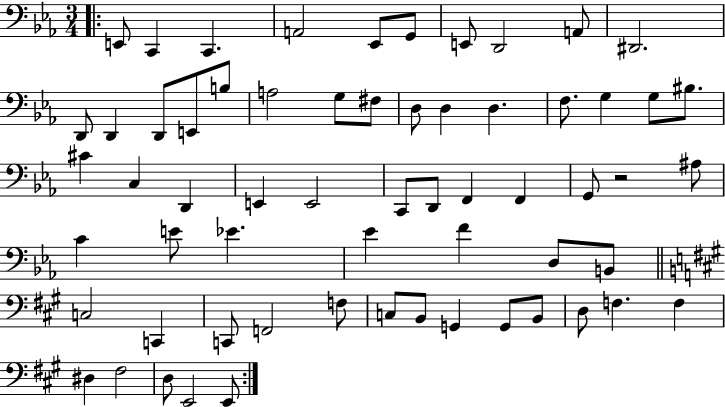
{
  \clef bass
  \numericTimeSignature
  \time 3/4
  \key ees \major
  \repeat volta 2 { \bar ".|:" e,8 c,4 c,4. | a,2 ees,8 g,8 | e,8 d,2 a,8 | dis,2. | \break d,8 d,4 d,8 e,8 b8 | a2 g8 fis8 | d8 d4 d4. | f8. g4 g8 bis8. | \break cis'4 c4 d,4 | e,4 e,2 | c,8 d,8 f,4 f,4 | g,8 r2 ais8 | \break c'4 e'8 ees'4. | ees'4 f'4 d8 b,8 | \bar "||" \break \key a \major c2 c,4 | c,8 f,2 f8 | c8 b,8 g,4 g,8 b,8 | d8 f4. f4 | \break dis4 fis2 | d8 e,2 e,8 | }
}